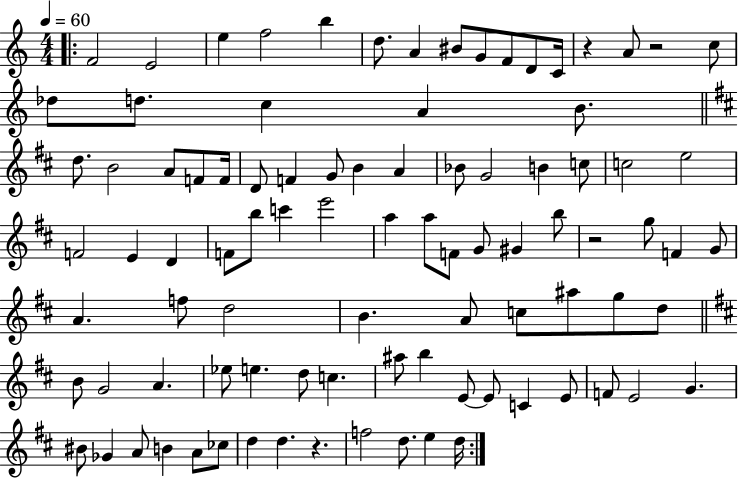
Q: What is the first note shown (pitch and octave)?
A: F4